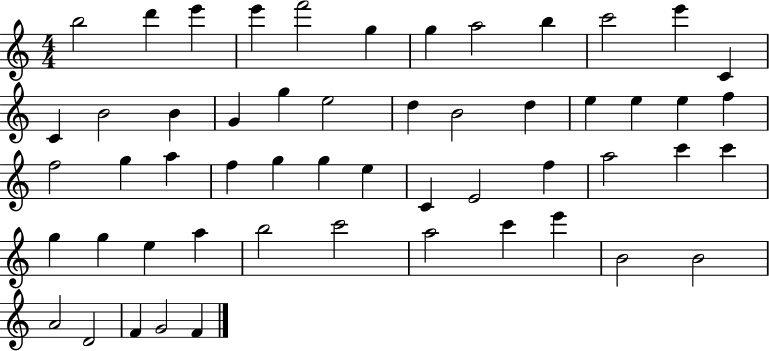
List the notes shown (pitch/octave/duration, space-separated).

B5/h D6/q E6/q E6/q F6/h G5/q G5/q A5/h B5/q C6/h E6/q C4/q C4/q B4/h B4/q G4/q G5/q E5/h D5/q B4/h D5/q E5/q E5/q E5/q F5/q F5/h G5/q A5/q F5/q G5/q G5/q E5/q C4/q E4/h F5/q A5/h C6/q C6/q G5/q G5/q E5/q A5/q B5/h C6/h A5/h C6/q E6/q B4/h B4/h A4/h D4/h F4/q G4/h F4/q